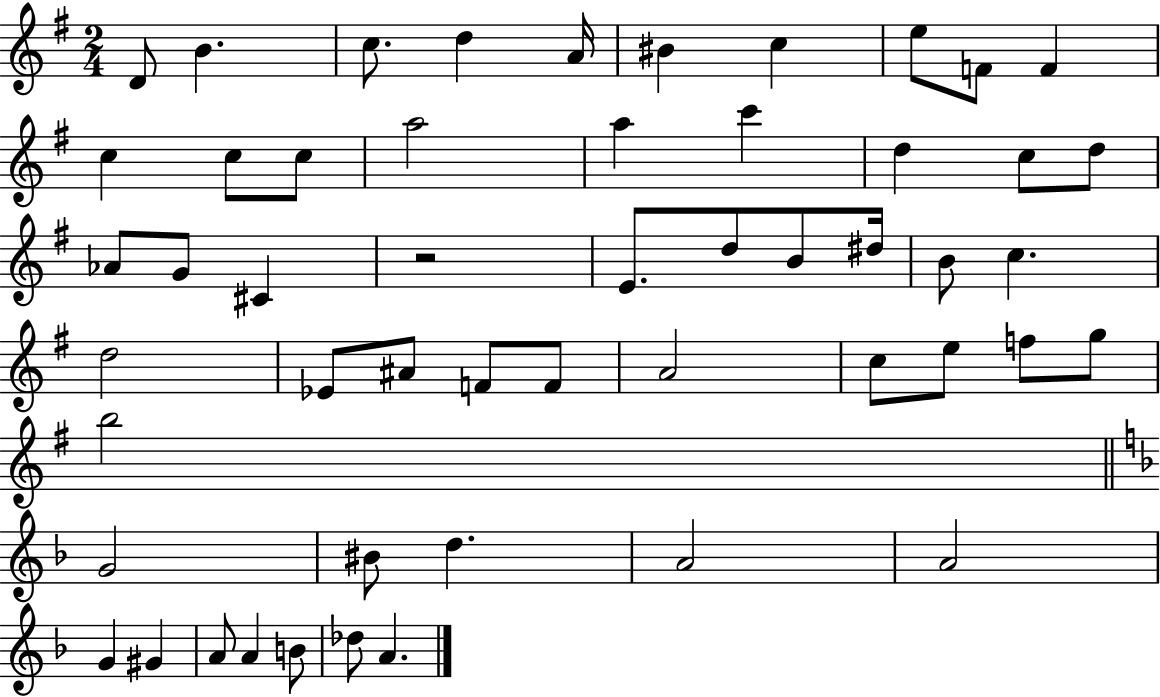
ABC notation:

X:1
T:
M:2/4
L:1/8
K:G
D B3 | c3/2 d2 A/2 | ^B2 c2 | e =F =F2 |
c2 c c | a4 | a2 c'2 | d2 c d |
_A G ^C2 | z4 | E3/2 d B ^d/2 | B c3 |
d4 | _E ^A =F =F | A4 | c e =f g |
b4 ||
K:Dm
G4 | ^B d3 | A4 | A4 |
G2 ^G2 | A A2 =B | _d A3 |]